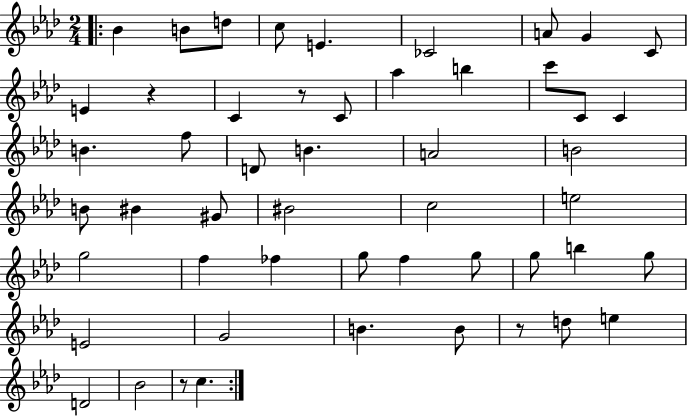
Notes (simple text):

Bb4/q B4/e D5/e C5/e E4/q. Cb4/h A4/e G4/q C4/e E4/q R/q C4/q R/e C4/e Ab5/q B5/q C6/e C4/e C4/q B4/q. F5/e D4/e B4/q. A4/h B4/h B4/e B#4/q G#4/e B#4/h C5/h E5/h G5/h F5/q Fb5/q G5/e F5/q G5/e G5/e B5/q G5/e E4/h G4/h B4/q. B4/e R/e D5/e E5/q D4/h Bb4/h R/e C5/q.